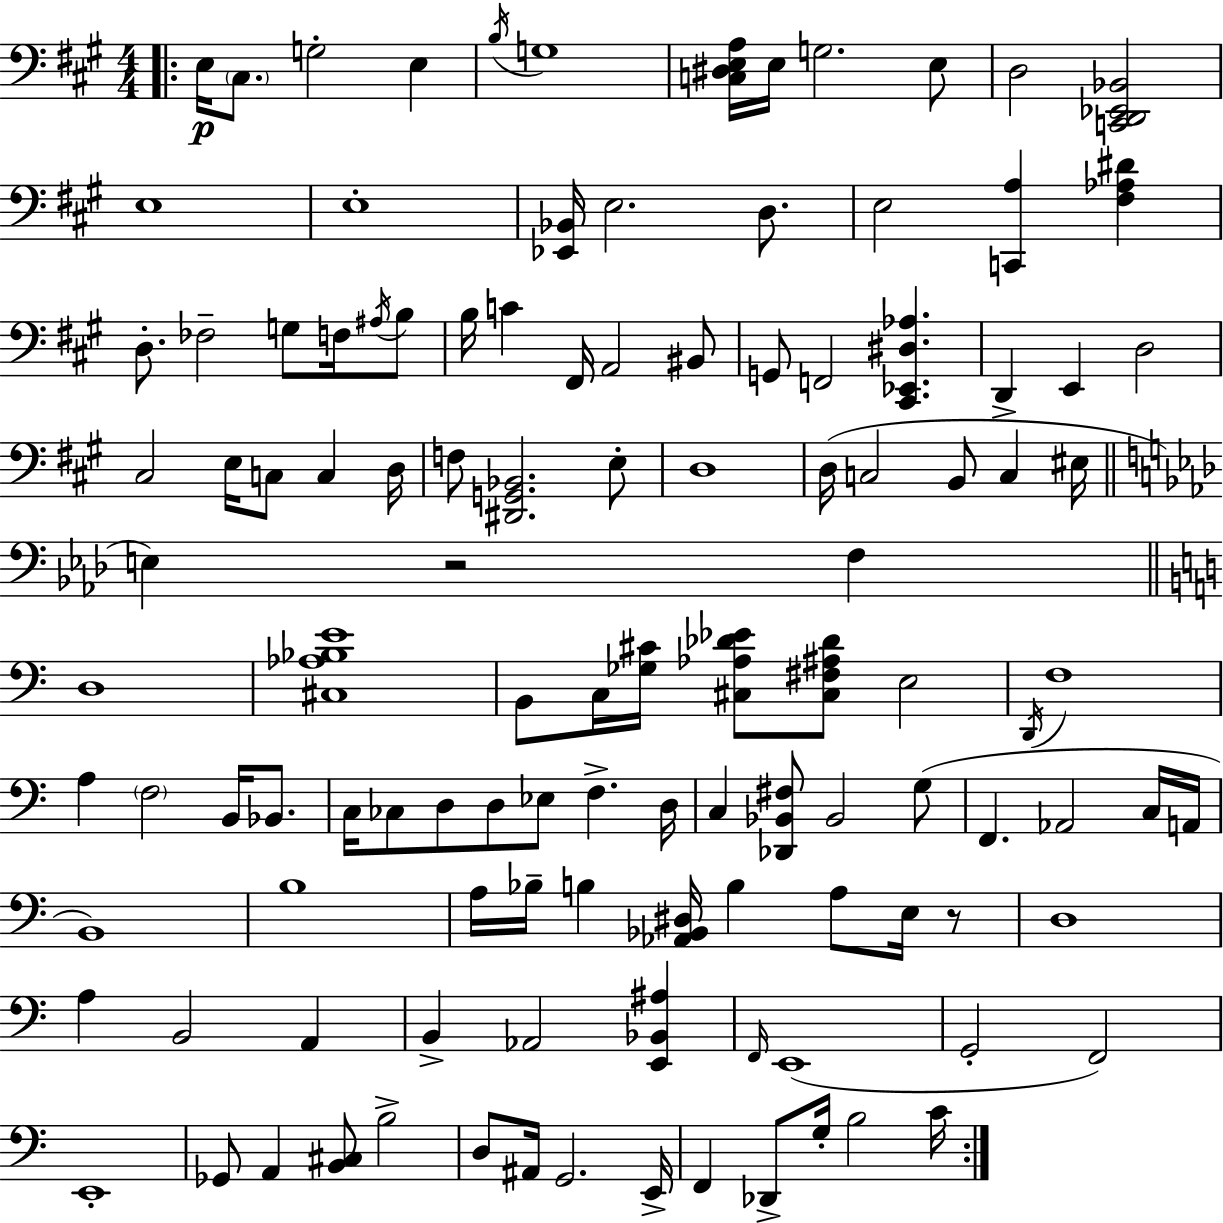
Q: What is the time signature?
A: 4/4